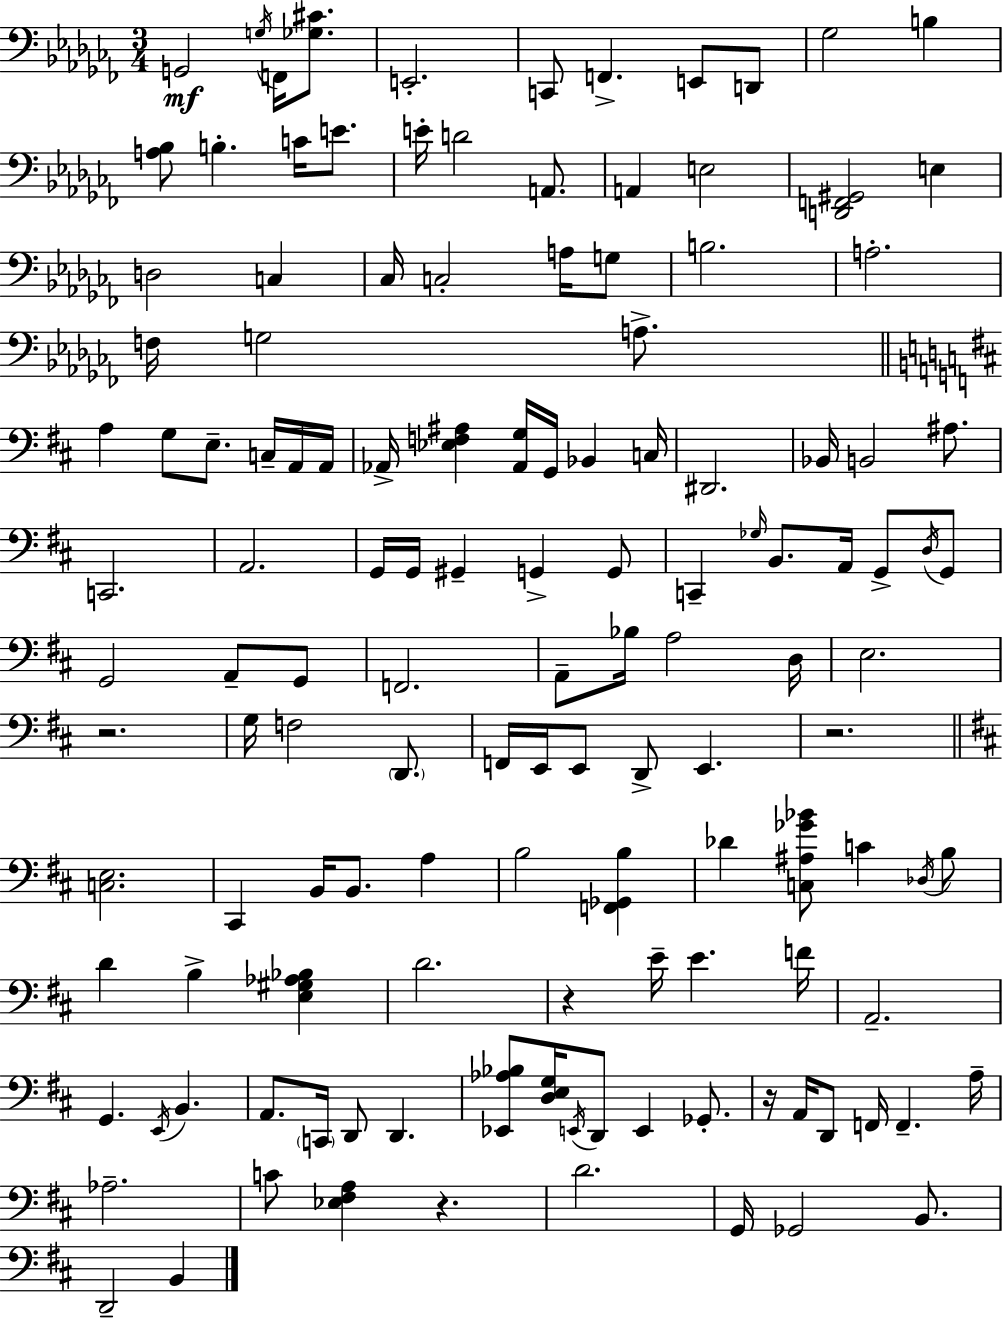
G2/h {G3/s} F2/s [Gb3,C#4]/e. E2/h. C2/e F2/q. E2/e D2/e Gb3/h B3/q [A3,Bb3]/e B3/q. C4/s E4/e. E4/s D4/h A2/e. A2/q E3/h [D2,F2,G#2]/h E3/q D3/h C3/q Cb3/s C3/h A3/s G3/e B3/h. A3/h. F3/s G3/h A3/e. A3/q G3/e E3/e. C3/s A2/s A2/s Ab2/s [Eb3,F3,A#3]/q [Ab2,G3]/s G2/s Bb2/q C3/s D#2/h. Bb2/s B2/h A#3/e. C2/h. A2/h. G2/s G2/s G#2/q G2/q G2/e C2/q {Gb3/s} B2/e. A2/s G2/e {D3/s} G2/e G2/h A2/e G2/e F2/h. A2/e Bb3/s A3/h D3/s E3/h. R/h. G3/s F3/h D2/e. F2/s E2/s E2/e D2/e E2/q. R/h. [C3,E3]/h. C#2/q B2/s B2/e. A3/q B3/h [F2,Gb2,B3]/q Db4/q [C3,A#3,Gb4,Bb4]/e C4/q {Db3/s} B3/e D4/q B3/q [E3,G#3,Ab3,Bb3]/q D4/h. R/q E4/s E4/q. F4/s A2/h. G2/q. {E2/s} B2/q. A2/e. C2/s D2/e D2/q. [Eb2,Ab3,Bb3]/e [D3,E3,G3]/s {E2/s} D2/e E2/q Gb2/e. R/s A2/s D2/e F2/s F2/q. A3/s Ab3/h. C4/e [Eb3,F#3,A3]/q R/q. D4/h. G2/s Gb2/h B2/e. D2/h B2/q